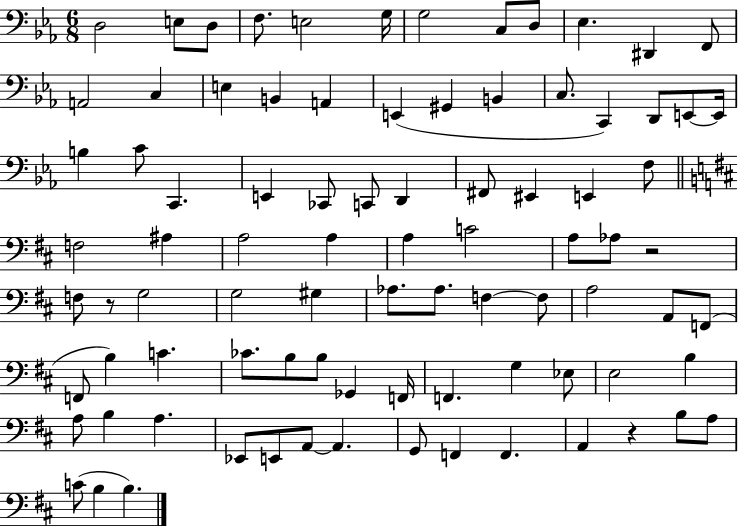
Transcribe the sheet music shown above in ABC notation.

X:1
T:
M:6/8
L:1/8
K:Eb clef=bass
D,4 =E, D, | F,3/2 =E,4 G,/2 | G,4 C, D, | E,3 ^D,,2 F,, |
=A,,4 C,2 | =E,2 =B,,2 =A,,2 | (=E,,2 ^G,,2 =B,,2 | C,3/2 C,,2) D,, =E,,- =E,,/2 |
=B,2 C C,,3 | =E,,2 _C,, =C,, D,,2 | ^F,, ^E,,2 =E,,2 =F, ||
K:D clef=bass
=F,4 ^A,2 | A,4 A,2 | A,2 =C4 | A, _A, z4 |
=F, z G,4 | G,4 ^G,2 | _A,3/2 _A,3/2 =F,2- =F, | A,4 A,, (=F,, |
=F,, B,2) =C3 | _C3/2 B, B, _G,,2 =F,,/2 | =F,,3 G,2 _E, | E,4 B,2 |
A, B,2 A,3 | _E,, =E,, A,,- A,,3 | G,, =F,,2 =F,,3 | A,,2 z2 B, A, |
(=C B,2 B,3) |]